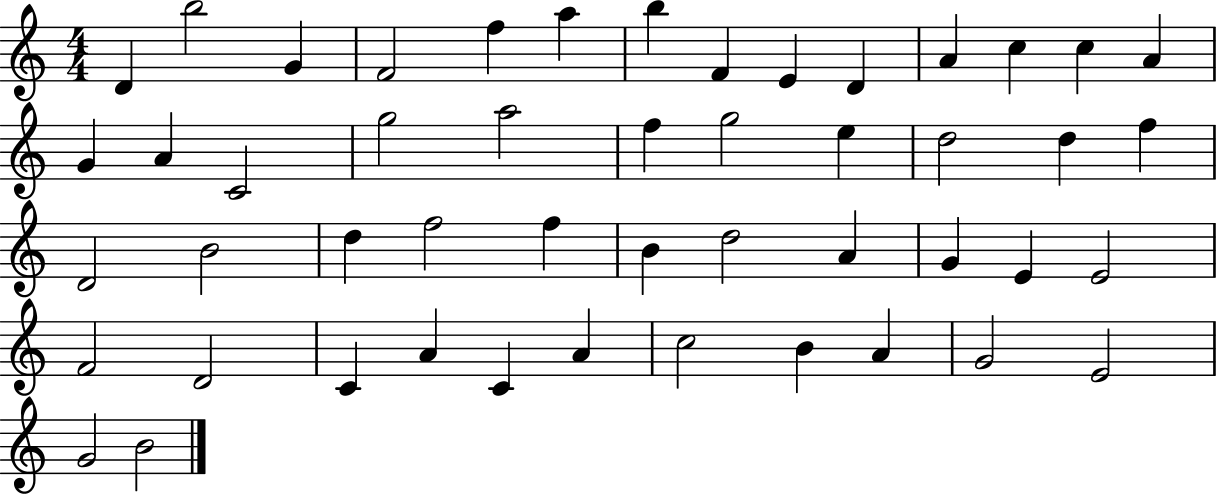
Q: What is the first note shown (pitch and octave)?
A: D4